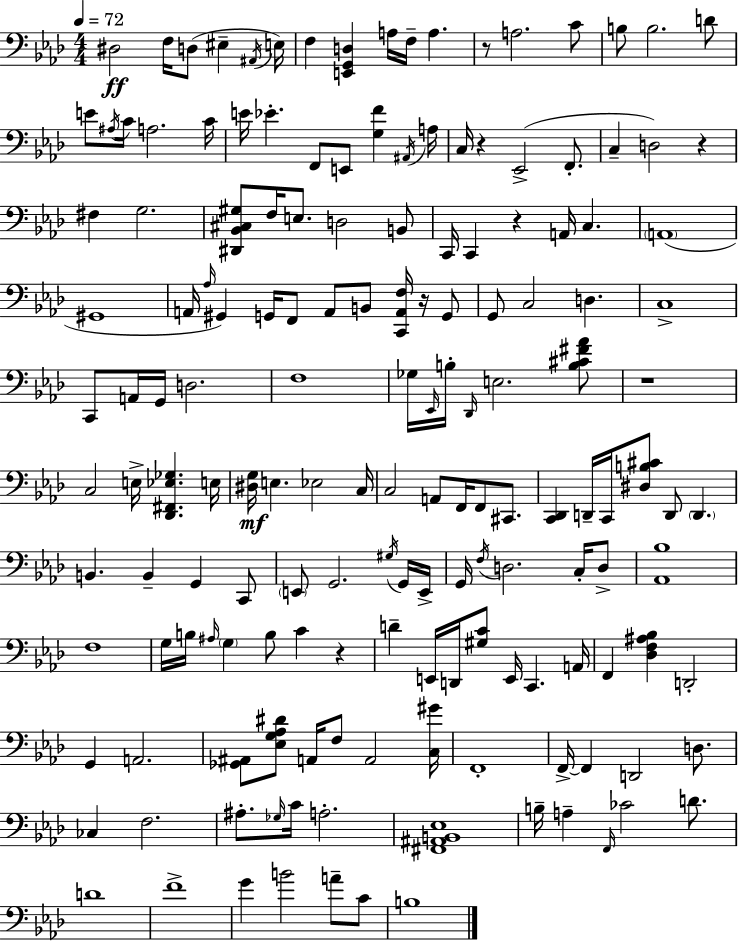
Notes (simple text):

D#3/h F3/s D3/e E#3/q {A#2/s} E3/s F3/q [E2,G2,D3]/q A3/s F3/s A3/q. R/e A3/h. C4/e B3/e B3/h. D4/e E4/e {A#3/s} C4/s A3/h. C4/s E4/s Eb4/q. F2/e E2/e [G3,F4]/q {A#2/s} A3/s C3/s R/q Eb2/h F2/e. C3/q D3/h R/q F#3/q G3/h. [D#2,Bb2,C#3,G#3]/e F3/s E3/e. D3/h B2/e C2/s C2/q R/q A2/s C3/q. A2/w G#2/w A2/s {Ab3/s} G#2/q G2/s F2/e A2/e B2/e [C2,A2,F3]/s R/s G2/e G2/e C3/h D3/q. C3/w C2/e A2/s G2/s D3/h. F3/w Gb3/s {Eb2/s} B3/s {Db2/s} E3/h. [B3,C#4,F#4,Ab4]/e R/w C3/h E3/s [Db2,F#2,Eb3,Gb3]/q. E3/s [D#3,G3]/s E3/q. Eb3/h C3/s C3/h A2/e F2/s F2/e C#2/e. [C2,Db2]/q D2/s C2/s [D#3,B3,C#4]/e D2/e D2/q. B2/q. B2/q G2/q C2/e E2/e G2/h. {G#3/s} G2/s E2/s G2/s {F3/s} D3/h. C3/s D3/e [Ab2,Bb3]/w F3/w G3/s B3/s {A#3/s} G3/q B3/e C4/q R/q D4/q E2/s D2/s [G#3,C4]/e E2/s C2/q. A2/s F2/q [Db3,F3,A#3,Bb3]/q D2/h G2/q A2/h. [Gb2,A#2]/e [Eb3,G3,Ab3,D#4]/e A2/s F3/e A2/h [C3,G#4]/s F2/w F2/s F2/q D2/h D3/e. Cb3/q F3/h. A#3/e. {Gb3/s} C4/s A3/h. [F#2,A#2,B2,Eb3]/w B3/s A3/q {F2/s} Cb4/h D4/e. D4/w F4/w G4/q B4/h A4/e C4/e B3/w